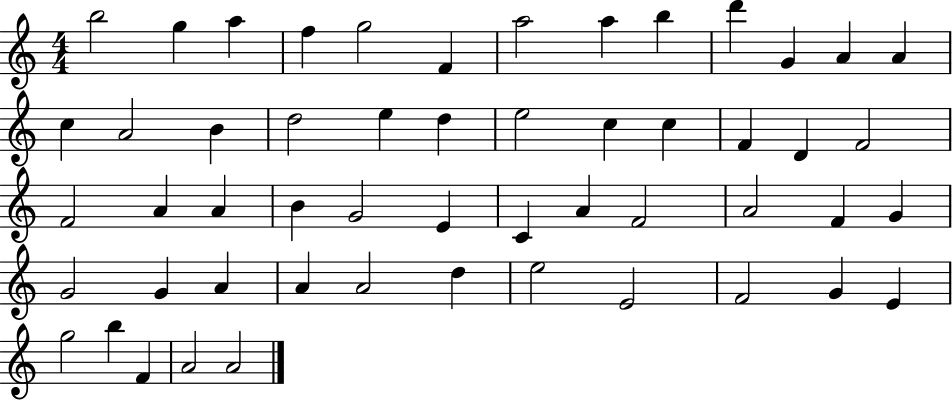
B5/h G5/q A5/q F5/q G5/h F4/q A5/h A5/q B5/q D6/q G4/q A4/q A4/q C5/q A4/h B4/q D5/h E5/q D5/q E5/h C5/q C5/q F4/q D4/q F4/h F4/h A4/q A4/q B4/q G4/h E4/q C4/q A4/q F4/h A4/h F4/q G4/q G4/h G4/q A4/q A4/q A4/h D5/q E5/h E4/h F4/h G4/q E4/q G5/h B5/q F4/q A4/h A4/h